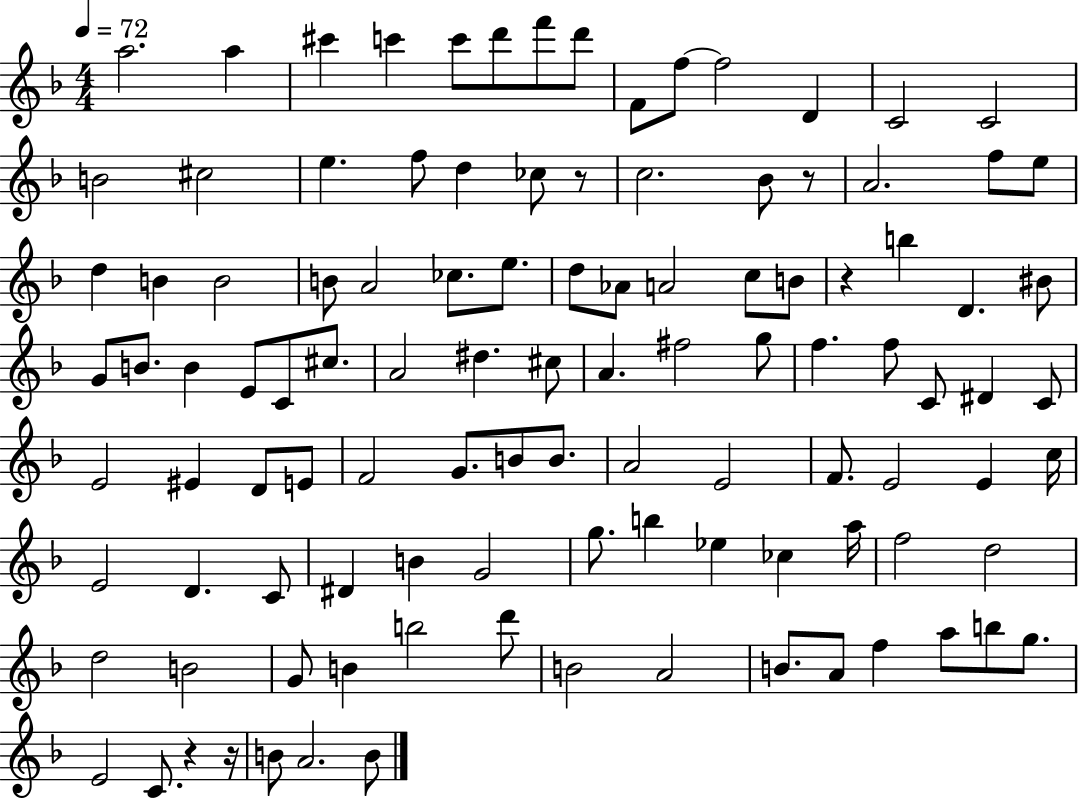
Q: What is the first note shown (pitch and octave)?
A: A5